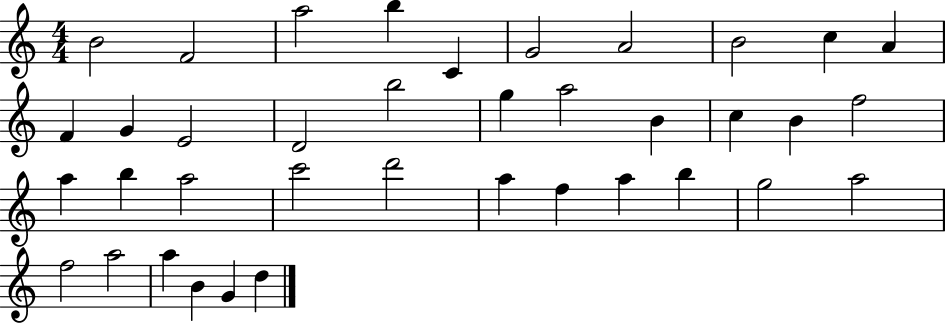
B4/h F4/h A5/h B5/q C4/q G4/h A4/h B4/h C5/q A4/q F4/q G4/q E4/h D4/h B5/h G5/q A5/h B4/q C5/q B4/q F5/h A5/q B5/q A5/h C6/h D6/h A5/q F5/q A5/q B5/q G5/h A5/h F5/h A5/h A5/q B4/q G4/q D5/q